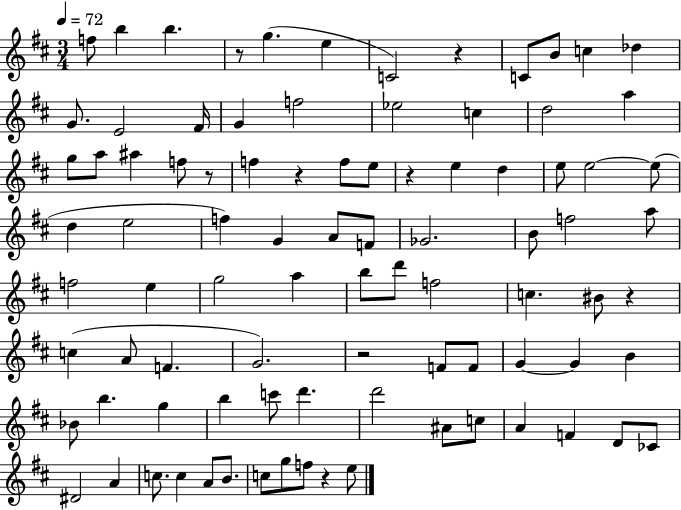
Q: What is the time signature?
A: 3/4